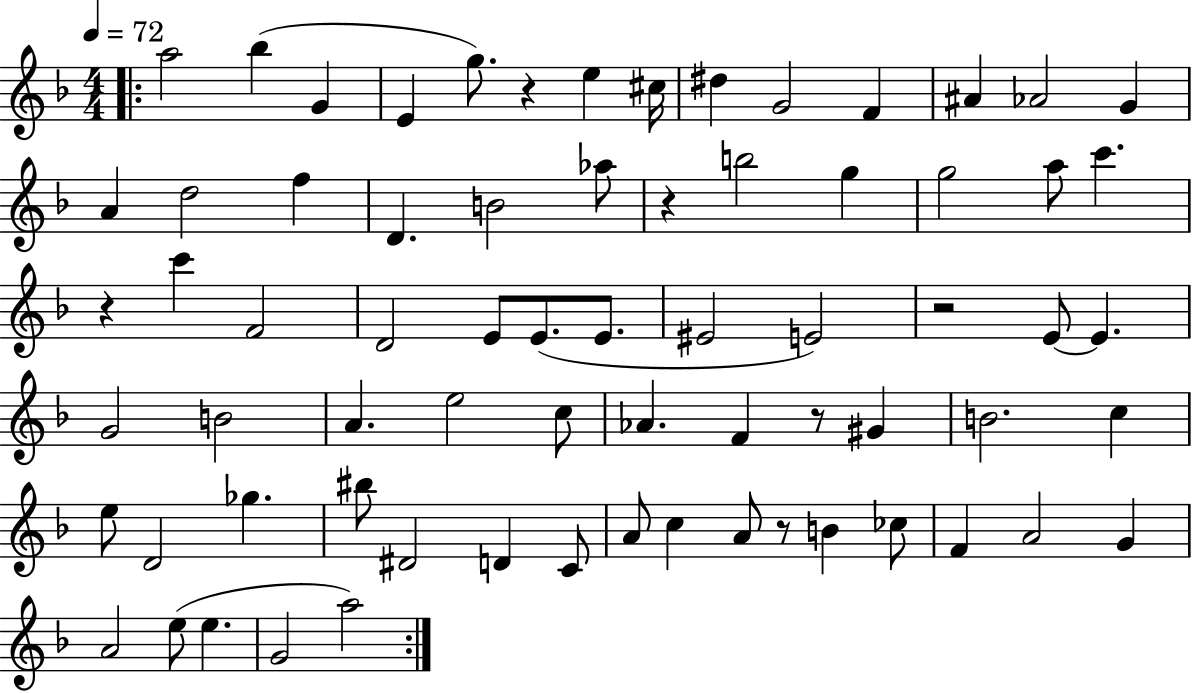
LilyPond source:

{
  \clef treble
  \numericTimeSignature
  \time 4/4
  \key f \major
  \tempo 4 = 72
  \repeat volta 2 { \bar ".|:" a''2 bes''4( g'4 | e'4 g''8.) r4 e''4 cis''16 | dis''4 g'2 f'4 | ais'4 aes'2 g'4 | \break a'4 d''2 f''4 | d'4. b'2 aes''8 | r4 b''2 g''4 | g''2 a''8 c'''4. | \break r4 c'''4 f'2 | d'2 e'8 e'8.( e'8. | eis'2 e'2) | r2 e'8~ e'4. | \break g'2 b'2 | a'4. e''2 c''8 | aes'4. f'4 r8 gis'4 | b'2. c''4 | \break e''8 d'2 ges''4. | bis''8 dis'2 d'4 c'8 | a'8 c''4 a'8 r8 b'4 ces''8 | f'4 a'2 g'4 | \break a'2 e''8( e''4. | g'2 a''2) | }
}